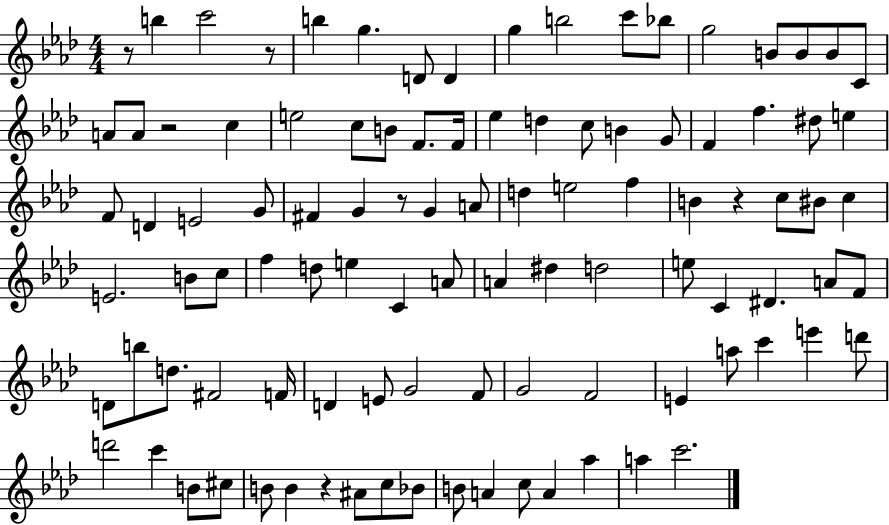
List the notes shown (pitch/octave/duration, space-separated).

R/e B5/q C6/h R/e B5/q G5/q. D4/e D4/q G5/q B5/h C6/e Bb5/e G5/h B4/e B4/e B4/e C4/e A4/e A4/e R/h C5/q E5/h C5/e B4/e F4/e. F4/s Eb5/q D5/q C5/e B4/q G4/e F4/q F5/q. D#5/e E5/q F4/e D4/q E4/h G4/e F#4/q G4/q R/e G4/q A4/e D5/q E5/h F5/q B4/q R/q C5/e B#4/e C5/q E4/h. B4/e C5/e F5/q D5/e E5/q C4/q A4/e A4/q D#5/q D5/h E5/e C4/q D#4/q. A4/e F4/e D4/e B5/e D5/e. F#4/h F4/s D4/q E4/e G4/h F4/e G4/h F4/h E4/q A5/e C6/q E6/q D6/e D6/h C6/q B4/e C#5/e B4/e B4/q R/q A#4/e C5/e Bb4/e B4/e A4/q C5/e A4/q Ab5/q A5/q C6/h.